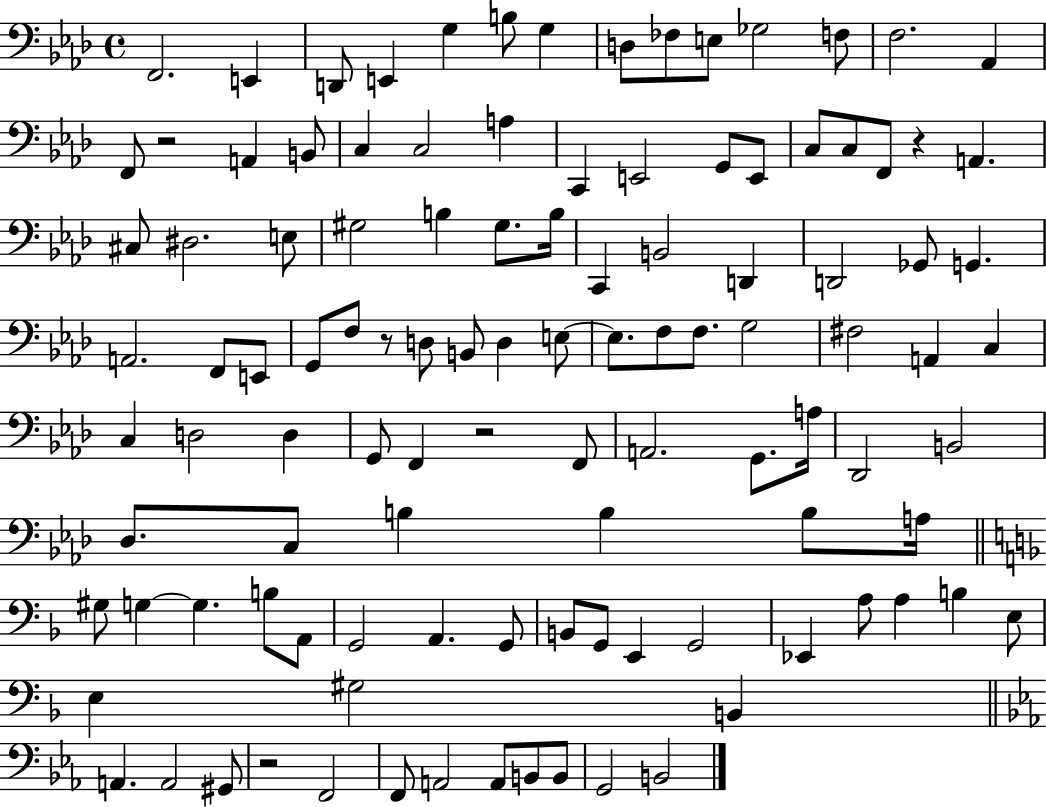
X:1
T:
M:C
L:1/8
K:Ab clef=bass
F,,6 =E,,2 | =D,, =E,,2 G,2 =B, G,2 | =D, _F, =E, _G,4 =F, | F,6 A,,2 |
F,, z4 =A,,2 =B,, | C,2 C,4 =A,2 | C,,2 =E,,4 G,, =E,, | C, C, F,, z2 =A,,3 |
^C, ^D,6 =E, | ^G,4 =B,2 ^G,3/2 =B,/2 | C,,2 =B,,4 =D,,2 | =D,,4 _G,, =G,,3 |
=A,,6 F,, =E,, | G,, F, z =D, =B,, =D,2 =E,- | =E,3/2 F, F,3/2 G,4 | ^F,4 =A,,2 C,2 |
C,2 =D,4 =D,2 | G,, F,,2 z4 F,, | =A,,6 G,,3/2 =A,/2 | D,,4 =B,,4 |
D,3/2 C, =B,2 =B,2 =B, =A,/2 ||
K:Dm clef=bass
^G, =G,2- =G,3 =B, A,, | G,,4 A,,3 G,, | =B,, G,, E,,2 G,,4 | _E,,2 A, A,2 =B,2 =E, |
E,2 ^G,4 =B,,2 ||
K:Eb clef=bass
=A,,3 =A,,4 ^G,, | z4 F,,4 | F,, =A,,4 =A,, =B,, =B,, | G,,4 =B,,4 |]